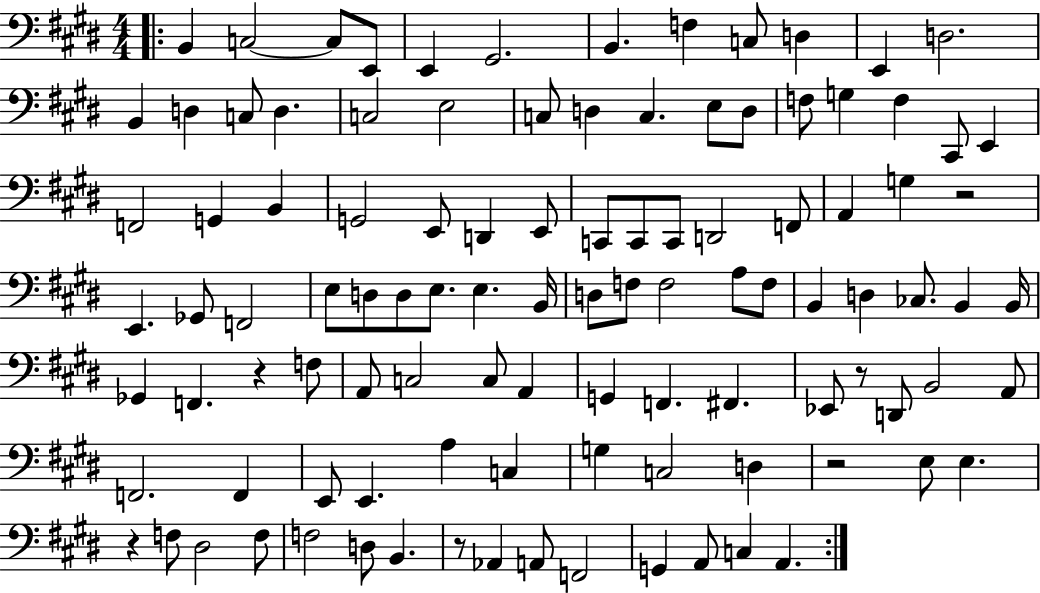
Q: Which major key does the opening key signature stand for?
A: E major